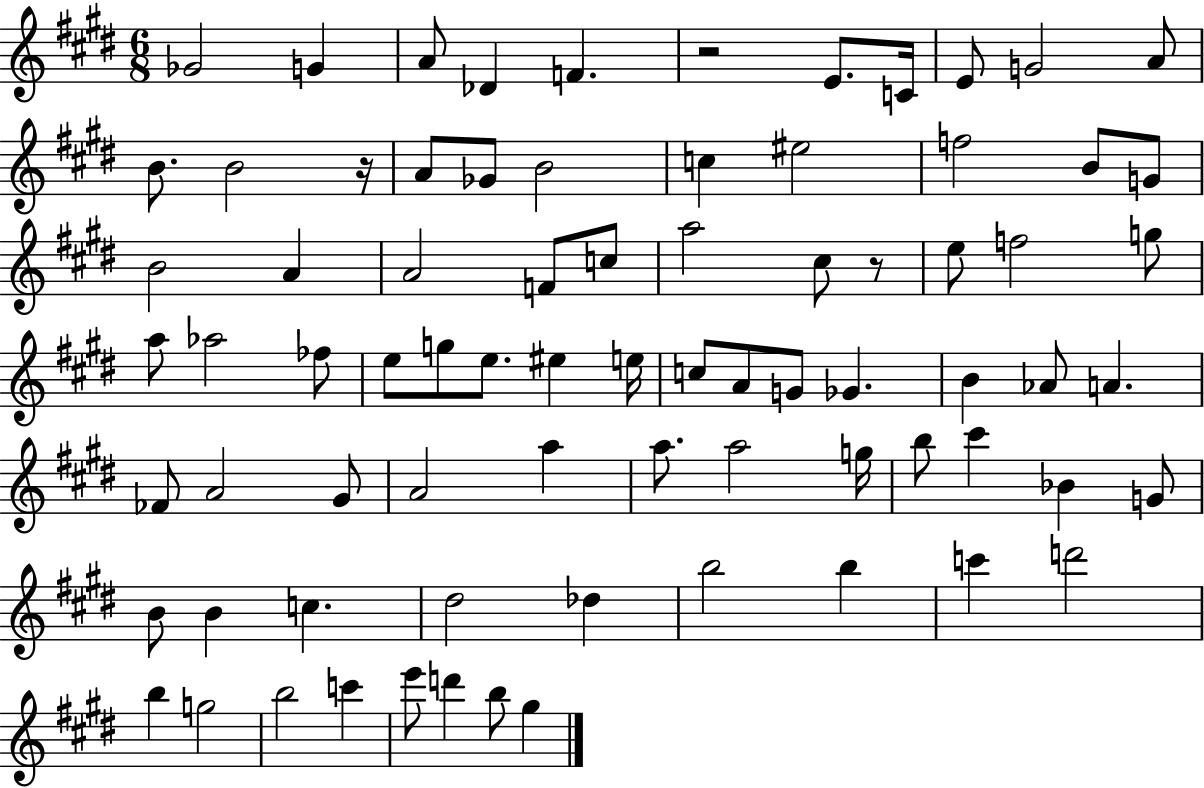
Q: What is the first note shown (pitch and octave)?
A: Gb4